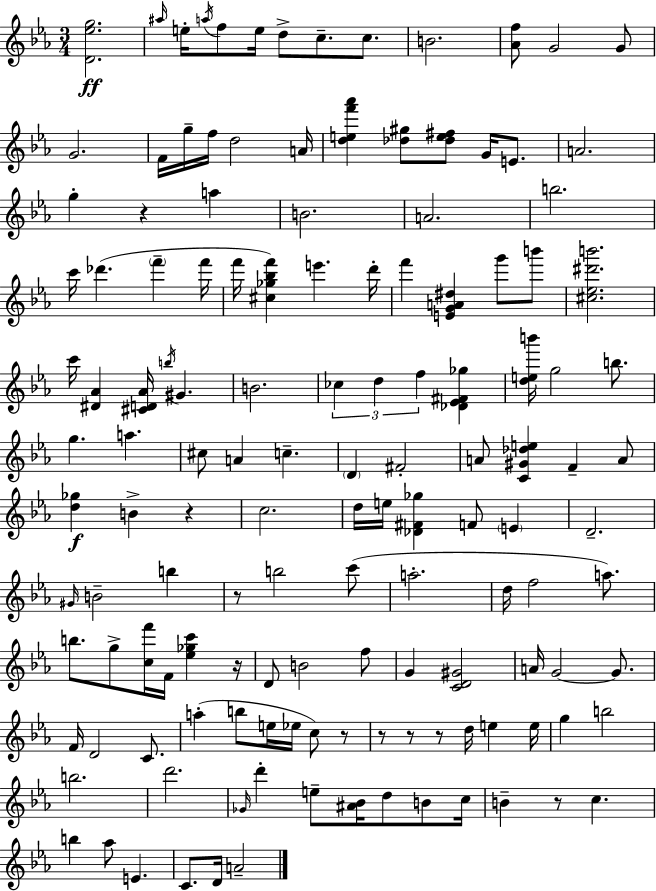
[D4,Eb5,G5]/h. {A#5/s} E5/s {A5/s} F5/e E5/s D5/e C5/e. C5/e. B4/h. [Ab4,F5]/e G4/h G4/e G4/h. F4/s G5/s F5/s D5/h A4/s [D5,E5,F6,Ab6]/q [Db5,G#5]/e [Db5,E5,F#5]/e G4/s E4/e. A4/h. G5/q R/q A5/q B4/h. A4/h. B5/h. C6/s Db6/q. F6/q F6/s F6/s [C#5,Gb5,Bb5,F6]/q E6/q. D6/s F6/q [E4,G4,A4,D#5]/q G6/e B6/e [C#5,Eb5,D#6,B6]/h. C6/s [D#4,Ab4]/q [C#4,D4,Ab4]/s {B5/s} G#4/q. B4/h. 3(Cb5/q D5/q F5/q) [Db4,Eb4,F#4,Gb5]/q [D5,E5,B6]/s G5/h B5/e. G5/q. A5/q. C#5/e A4/q C5/q. D4/q F#4/h A4/e [C4,G#4,Db5,E5]/q F4/q A4/e [D5,Gb5]/q B4/q R/q C5/h. D5/s E5/s [Db4,F#4,Gb5]/q F4/e E4/q D4/h. {G#4/s} B4/h B5/q R/e B5/h C6/e A5/h. D5/s F5/h A5/e. B5/e. G5/e [C5,F6]/s F4/s [Eb5,Gb5,C6]/q R/s D4/e B4/h F5/e G4/q [C4,D4,G#4]/h A4/s G4/h G4/e. F4/s D4/h C4/e. A5/q B5/e E5/s Eb5/s C5/e R/e R/e R/e R/e D5/s E5/q E5/s G5/q B5/h B5/h. D6/h. {Gb4/s} D6/q E5/e [A#4,Bb4]/s D5/e B4/e C5/s B4/q R/e C5/q. B5/q Ab5/e E4/q. C4/e. D4/s A4/h